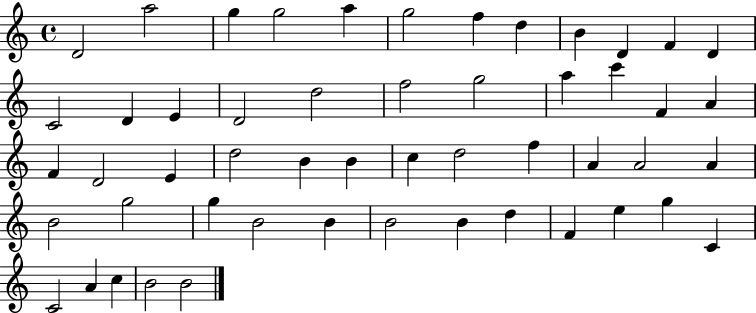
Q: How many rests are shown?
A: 0